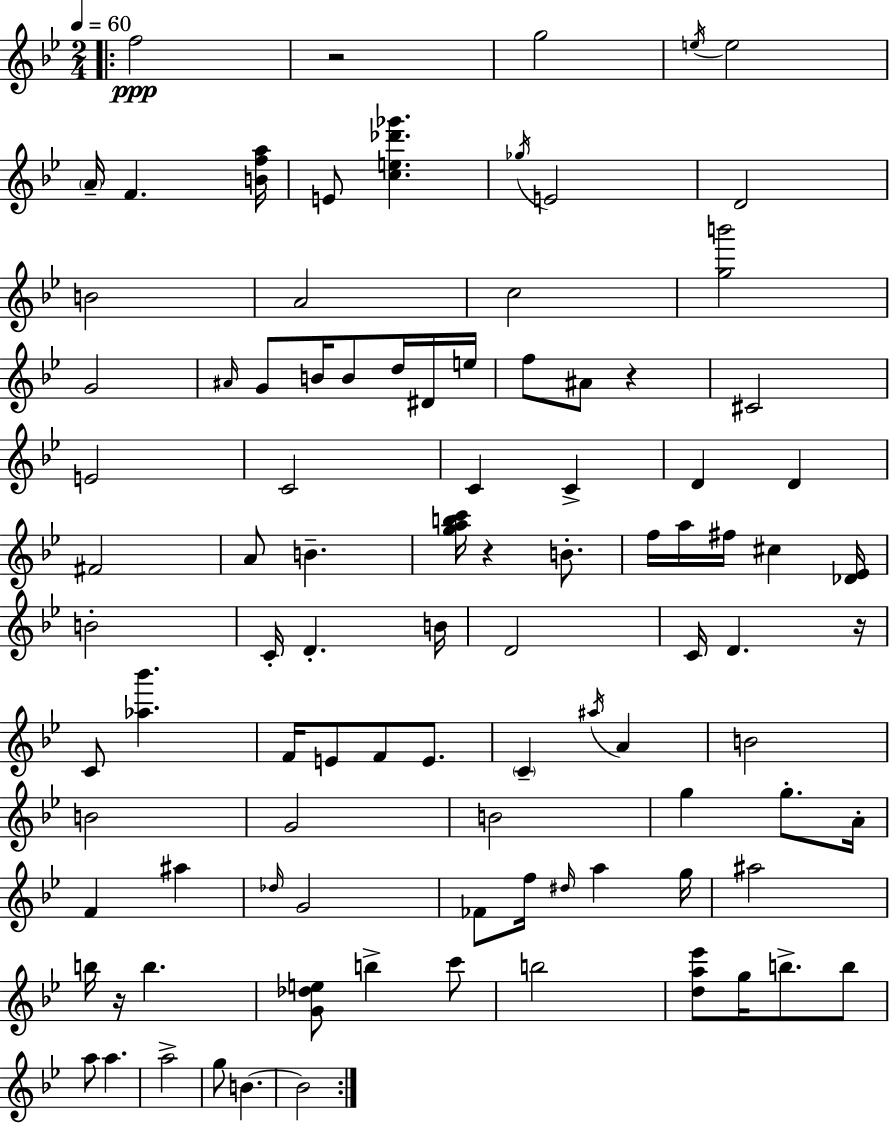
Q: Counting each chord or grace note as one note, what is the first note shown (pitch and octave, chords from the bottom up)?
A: F5